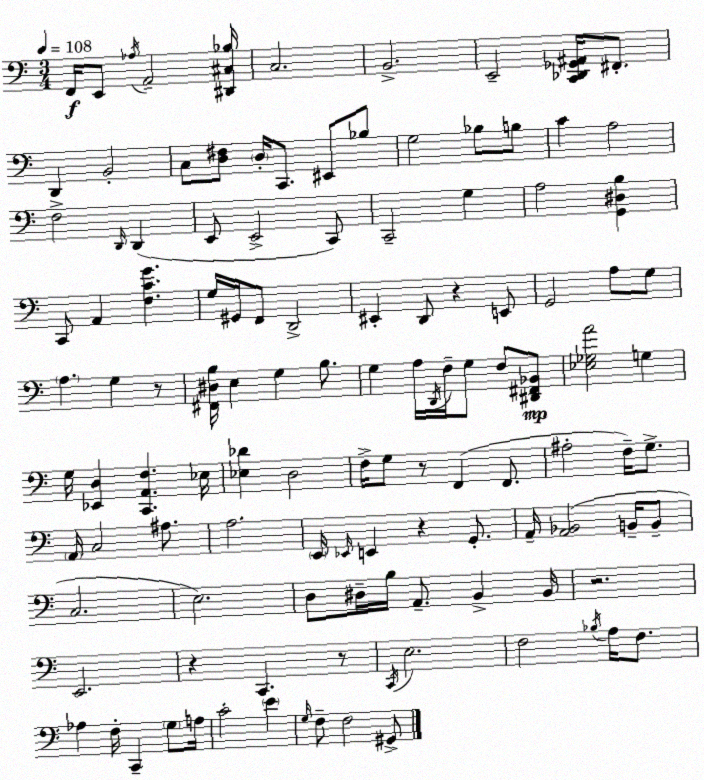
X:1
T:
M:3/4
L:1/8
Q:1/4=108
K:C clef=bass
!f!F,,/2 E,, {/_A,/2} !tenuto!=A,,4 [^D,,^C,_B,]/2 | C,6 | !accent!B,,6 | !tenuto!E,,4 [C,,_D,,_G,,^A,,]/2 .^F,,3/2 |
D,,2 .B,,4 | C, [D,^F,] .D,/2 C,,3/2 ^E,, _B, | G,4 _B, =B, | C2 A,4 |
!accent!F,4 {D,,/2} (D,,2 | E,, !accent!E,,4 C,,) | !tenuto!C,,4 G,2 | A,4 [G,,^D,B,]2 |
C,, A,,2 [F,CG]3 | G,/2 ^G,,/2 F,, !accent!D,,4 | .^E,,2 D,, z2 =E,, | G,,4 A, G, |
A,3 G,2 z | [^F,,^D,B,]/2 E,2 G,2 B,3/2 | G,2 A,/2 {/D,,/2} !tenuto!F,/2 G, F, !mp![^D,,^F,,_B,,] | [_E,_G,A]4 =G,2 |
G,/2 [_E,,D,]2 [C,,A,,F,]3 _E,/2 | [_E,_D]2 =D,4 | !accent!F,/2 G, z (F,,2 F,,3/2 | .^A,4 !tenuto!F,/2) !accent!G,3/2 |
A,,/2 C,4 ^A,3/2 | A,6 | E,,/2 {_E,,/2} =E,,2 z2 .G,,3/2 | !tenuto!A,,/2 ([A,,_B,,]4 !tenuto!=B,,/2 !tenuto!=B,, |
C,6 | E,6) | D, !tenuto!^D,/2 B,/2 !tenuto!A,,3/2 !accent!B,,2 B,,/2 | z6 |
E,,6 | z2 C,,3 z | {/C,,/2} E,6 | F,4 {/_B,/2} A,/2 F,3/2 |
_A,2 .F,/2 !tenuto!C,,2 G, =A,/2 | .C4 E2 | {G,/2} !tenuto!F, F,4 !accent!^G,, |]